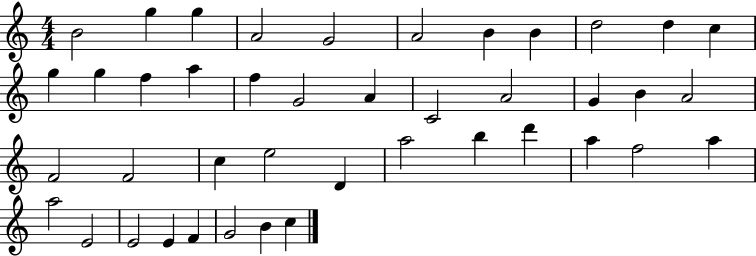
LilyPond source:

{
  \clef treble
  \numericTimeSignature
  \time 4/4
  \key c \major
  b'2 g''4 g''4 | a'2 g'2 | a'2 b'4 b'4 | d''2 d''4 c''4 | \break g''4 g''4 f''4 a''4 | f''4 g'2 a'4 | c'2 a'2 | g'4 b'4 a'2 | \break f'2 f'2 | c''4 e''2 d'4 | a''2 b''4 d'''4 | a''4 f''2 a''4 | \break a''2 e'2 | e'2 e'4 f'4 | g'2 b'4 c''4 | \bar "|."
}